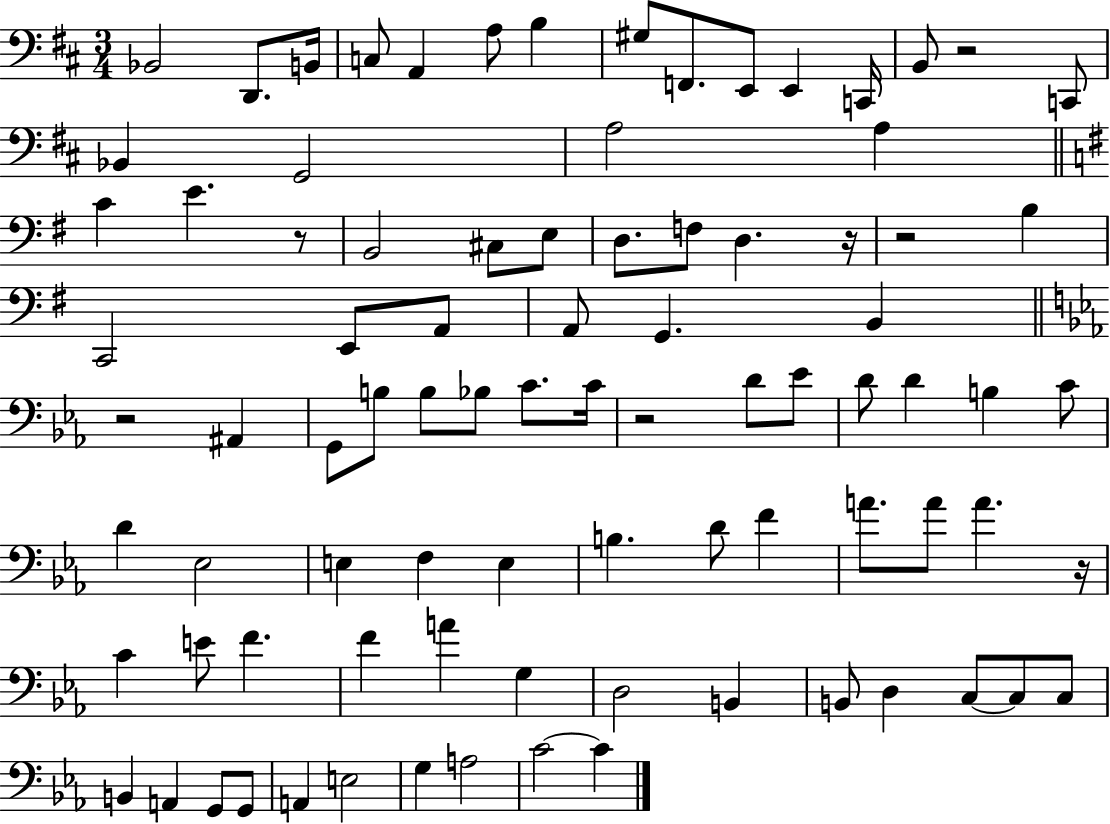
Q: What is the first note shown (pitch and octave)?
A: Bb2